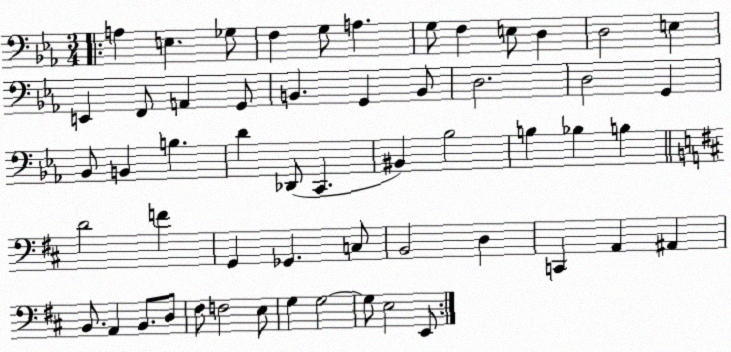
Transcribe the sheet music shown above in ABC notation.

X:1
T:
M:3/4
L:1/8
K:Eb clef=bass
|: =A,2 =E,3 _G, | F,2 G, =A,3 | G, F,2 =E, D,2 | D,4 =E,2 |
=E,,2 F,, =A,,2 G,, | =B,,3 G,,2 =B,, | D,6 | D,4 G,,2 |
B,, =B,,2 =B,3 | D2 (_D,, C,,3 | ^B,,2) _B,4 | =B,2 _B,2 =B,2 ||
K:D clef=bass
D4 =F2 | G,,2 _G,,3 =C, | B,,4 D,2 | =C,,2 A,,2 ^A,,2 |
B,,3/2 A,,2 B,,3/2 D, | F, =F,4 E, | G,2 G,4- | G, E,4 E,, :|